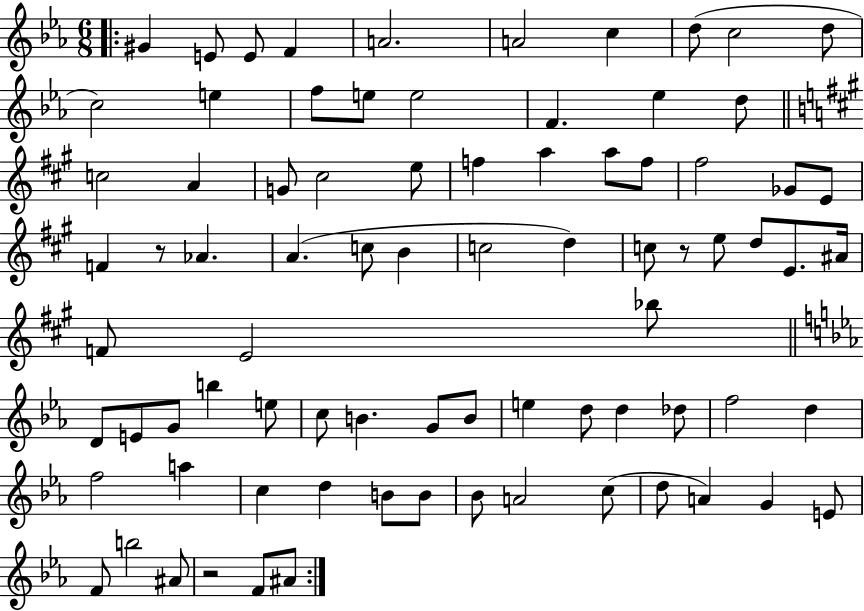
G#4/q E4/e E4/e F4/q A4/h. A4/h C5/q D5/e C5/h D5/e C5/h E5/q F5/e E5/e E5/h F4/q. Eb5/q D5/e C5/h A4/q G4/e C#5/h E5/e F5/q A5/q A5/e F5/e F#5/h Gb4/e E4/e F4/q R/e Ab4/q. A4/q. C5/e B4/q C5/h D5/q C5/e R/e E5/e D5/e E4/e. A#4/s F4/e E4/h Bb5/e D4/e E4/e G4/e B5/q E5/e C5/e B4/q. G4/e B4/e E5/q D5/e D5/q Db5/e F5/h D5/q F5/h A5/q C5/q D5/q B4/e B4/e Bb4/e A4/h C5/e D5/e A4/q G4/q E4/e F4/e B5/h A#4/e R/h F4/e A#4/e